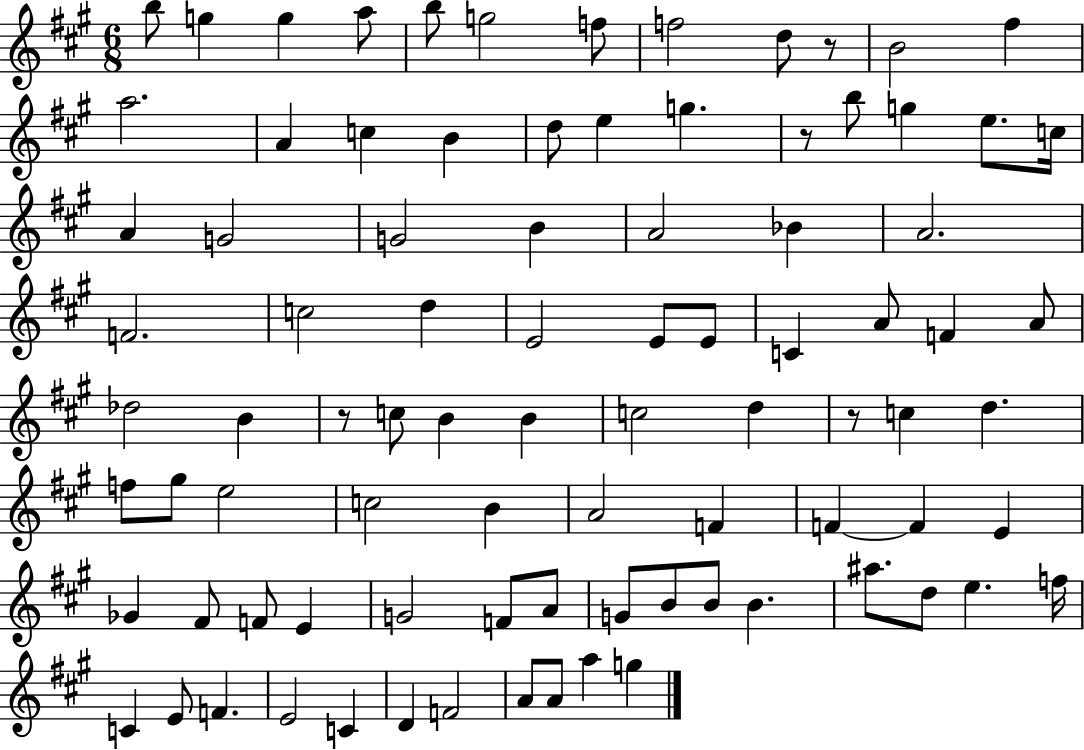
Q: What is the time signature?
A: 6/8